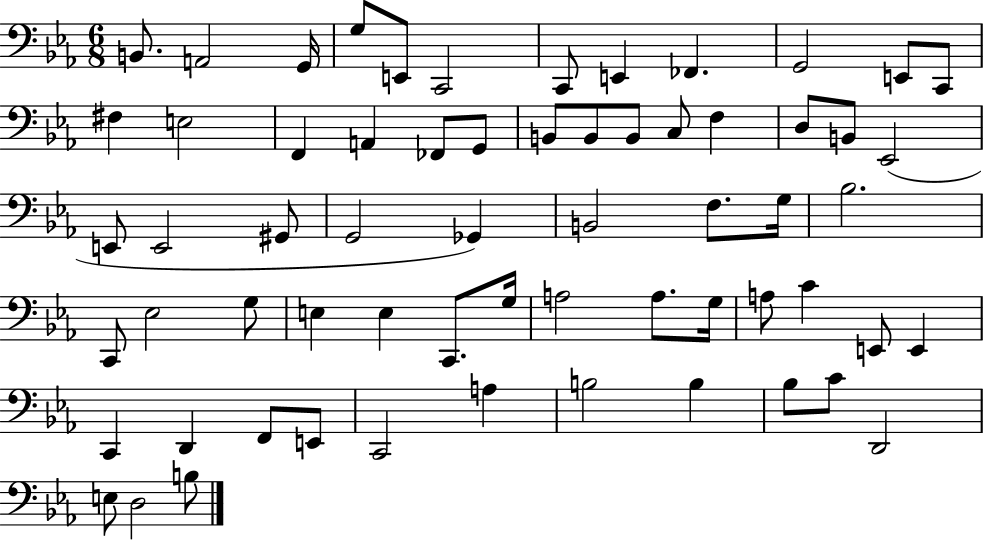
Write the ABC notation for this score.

X:1
T:
M:6/8
L:1/8
K:Eb clef=bass
=B,,3/2 =A,,4 G,,/2 | G, =E,, C,,4 | C,, =E,,2 _F,,3 | G,,4 =E,, C,, |
^F,2 =E,4 | F,,2 =A,,2 _F,, G,, | =B,, =B,, =B,, C, F,2 | D, =B,, (E,,4 |
=E,, =E,,4 ^G,, | G,,4 _G,,2) | =B,,4 F,3/2 G,/2 | B,6 |
C,, E,4 G, | =E,2 =E,2 C,,3/2 G,/2 | =A,4 =A,3/2 G,/2 | =A, C2 =E,, =E,,2 |
C,,2 D,,2 F,, =E,, | C,,4 =A,2 | =B,4 =B,2 | B, C D,,4 |
=E, D,4 =B, |]